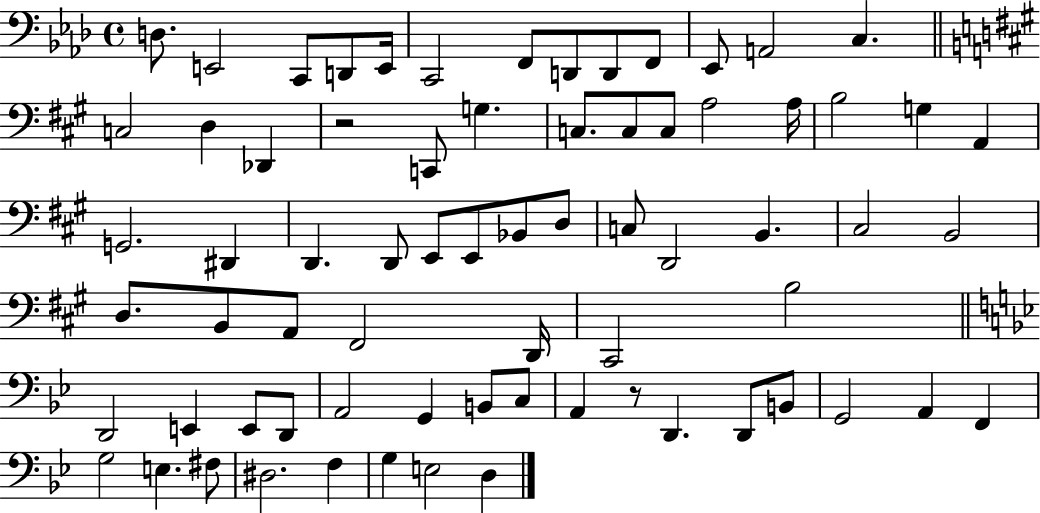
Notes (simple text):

D3/e. E2/h C2/e D2/e E2/s C2/h F2/e D2/e D2/e F2/e Eb2/e A2/h C3/q. C3/h D3/q Db2/q R/h C2/e G3/q. C3/e. C3/e C3/e A3/h A3/s B3/h G3/q A2/q G2/h. D#2/q D2/q. D2/e E2/e E2/e Bb2/e D3/e C3/e D2/h B2/q. C#3/h B2/h D3/e. B2/e A2/e F#2/h D2/s C#2/h B3/h D2/h E2/q E2/e D2/e A2/h G2/q B2/e C3/e A2/q R/e D2/q. D2/e B2/e G2/h A2/q F2/q G3/h E3/q. F#3/e D#3/h. F3/q G3/q E3/h D3/q